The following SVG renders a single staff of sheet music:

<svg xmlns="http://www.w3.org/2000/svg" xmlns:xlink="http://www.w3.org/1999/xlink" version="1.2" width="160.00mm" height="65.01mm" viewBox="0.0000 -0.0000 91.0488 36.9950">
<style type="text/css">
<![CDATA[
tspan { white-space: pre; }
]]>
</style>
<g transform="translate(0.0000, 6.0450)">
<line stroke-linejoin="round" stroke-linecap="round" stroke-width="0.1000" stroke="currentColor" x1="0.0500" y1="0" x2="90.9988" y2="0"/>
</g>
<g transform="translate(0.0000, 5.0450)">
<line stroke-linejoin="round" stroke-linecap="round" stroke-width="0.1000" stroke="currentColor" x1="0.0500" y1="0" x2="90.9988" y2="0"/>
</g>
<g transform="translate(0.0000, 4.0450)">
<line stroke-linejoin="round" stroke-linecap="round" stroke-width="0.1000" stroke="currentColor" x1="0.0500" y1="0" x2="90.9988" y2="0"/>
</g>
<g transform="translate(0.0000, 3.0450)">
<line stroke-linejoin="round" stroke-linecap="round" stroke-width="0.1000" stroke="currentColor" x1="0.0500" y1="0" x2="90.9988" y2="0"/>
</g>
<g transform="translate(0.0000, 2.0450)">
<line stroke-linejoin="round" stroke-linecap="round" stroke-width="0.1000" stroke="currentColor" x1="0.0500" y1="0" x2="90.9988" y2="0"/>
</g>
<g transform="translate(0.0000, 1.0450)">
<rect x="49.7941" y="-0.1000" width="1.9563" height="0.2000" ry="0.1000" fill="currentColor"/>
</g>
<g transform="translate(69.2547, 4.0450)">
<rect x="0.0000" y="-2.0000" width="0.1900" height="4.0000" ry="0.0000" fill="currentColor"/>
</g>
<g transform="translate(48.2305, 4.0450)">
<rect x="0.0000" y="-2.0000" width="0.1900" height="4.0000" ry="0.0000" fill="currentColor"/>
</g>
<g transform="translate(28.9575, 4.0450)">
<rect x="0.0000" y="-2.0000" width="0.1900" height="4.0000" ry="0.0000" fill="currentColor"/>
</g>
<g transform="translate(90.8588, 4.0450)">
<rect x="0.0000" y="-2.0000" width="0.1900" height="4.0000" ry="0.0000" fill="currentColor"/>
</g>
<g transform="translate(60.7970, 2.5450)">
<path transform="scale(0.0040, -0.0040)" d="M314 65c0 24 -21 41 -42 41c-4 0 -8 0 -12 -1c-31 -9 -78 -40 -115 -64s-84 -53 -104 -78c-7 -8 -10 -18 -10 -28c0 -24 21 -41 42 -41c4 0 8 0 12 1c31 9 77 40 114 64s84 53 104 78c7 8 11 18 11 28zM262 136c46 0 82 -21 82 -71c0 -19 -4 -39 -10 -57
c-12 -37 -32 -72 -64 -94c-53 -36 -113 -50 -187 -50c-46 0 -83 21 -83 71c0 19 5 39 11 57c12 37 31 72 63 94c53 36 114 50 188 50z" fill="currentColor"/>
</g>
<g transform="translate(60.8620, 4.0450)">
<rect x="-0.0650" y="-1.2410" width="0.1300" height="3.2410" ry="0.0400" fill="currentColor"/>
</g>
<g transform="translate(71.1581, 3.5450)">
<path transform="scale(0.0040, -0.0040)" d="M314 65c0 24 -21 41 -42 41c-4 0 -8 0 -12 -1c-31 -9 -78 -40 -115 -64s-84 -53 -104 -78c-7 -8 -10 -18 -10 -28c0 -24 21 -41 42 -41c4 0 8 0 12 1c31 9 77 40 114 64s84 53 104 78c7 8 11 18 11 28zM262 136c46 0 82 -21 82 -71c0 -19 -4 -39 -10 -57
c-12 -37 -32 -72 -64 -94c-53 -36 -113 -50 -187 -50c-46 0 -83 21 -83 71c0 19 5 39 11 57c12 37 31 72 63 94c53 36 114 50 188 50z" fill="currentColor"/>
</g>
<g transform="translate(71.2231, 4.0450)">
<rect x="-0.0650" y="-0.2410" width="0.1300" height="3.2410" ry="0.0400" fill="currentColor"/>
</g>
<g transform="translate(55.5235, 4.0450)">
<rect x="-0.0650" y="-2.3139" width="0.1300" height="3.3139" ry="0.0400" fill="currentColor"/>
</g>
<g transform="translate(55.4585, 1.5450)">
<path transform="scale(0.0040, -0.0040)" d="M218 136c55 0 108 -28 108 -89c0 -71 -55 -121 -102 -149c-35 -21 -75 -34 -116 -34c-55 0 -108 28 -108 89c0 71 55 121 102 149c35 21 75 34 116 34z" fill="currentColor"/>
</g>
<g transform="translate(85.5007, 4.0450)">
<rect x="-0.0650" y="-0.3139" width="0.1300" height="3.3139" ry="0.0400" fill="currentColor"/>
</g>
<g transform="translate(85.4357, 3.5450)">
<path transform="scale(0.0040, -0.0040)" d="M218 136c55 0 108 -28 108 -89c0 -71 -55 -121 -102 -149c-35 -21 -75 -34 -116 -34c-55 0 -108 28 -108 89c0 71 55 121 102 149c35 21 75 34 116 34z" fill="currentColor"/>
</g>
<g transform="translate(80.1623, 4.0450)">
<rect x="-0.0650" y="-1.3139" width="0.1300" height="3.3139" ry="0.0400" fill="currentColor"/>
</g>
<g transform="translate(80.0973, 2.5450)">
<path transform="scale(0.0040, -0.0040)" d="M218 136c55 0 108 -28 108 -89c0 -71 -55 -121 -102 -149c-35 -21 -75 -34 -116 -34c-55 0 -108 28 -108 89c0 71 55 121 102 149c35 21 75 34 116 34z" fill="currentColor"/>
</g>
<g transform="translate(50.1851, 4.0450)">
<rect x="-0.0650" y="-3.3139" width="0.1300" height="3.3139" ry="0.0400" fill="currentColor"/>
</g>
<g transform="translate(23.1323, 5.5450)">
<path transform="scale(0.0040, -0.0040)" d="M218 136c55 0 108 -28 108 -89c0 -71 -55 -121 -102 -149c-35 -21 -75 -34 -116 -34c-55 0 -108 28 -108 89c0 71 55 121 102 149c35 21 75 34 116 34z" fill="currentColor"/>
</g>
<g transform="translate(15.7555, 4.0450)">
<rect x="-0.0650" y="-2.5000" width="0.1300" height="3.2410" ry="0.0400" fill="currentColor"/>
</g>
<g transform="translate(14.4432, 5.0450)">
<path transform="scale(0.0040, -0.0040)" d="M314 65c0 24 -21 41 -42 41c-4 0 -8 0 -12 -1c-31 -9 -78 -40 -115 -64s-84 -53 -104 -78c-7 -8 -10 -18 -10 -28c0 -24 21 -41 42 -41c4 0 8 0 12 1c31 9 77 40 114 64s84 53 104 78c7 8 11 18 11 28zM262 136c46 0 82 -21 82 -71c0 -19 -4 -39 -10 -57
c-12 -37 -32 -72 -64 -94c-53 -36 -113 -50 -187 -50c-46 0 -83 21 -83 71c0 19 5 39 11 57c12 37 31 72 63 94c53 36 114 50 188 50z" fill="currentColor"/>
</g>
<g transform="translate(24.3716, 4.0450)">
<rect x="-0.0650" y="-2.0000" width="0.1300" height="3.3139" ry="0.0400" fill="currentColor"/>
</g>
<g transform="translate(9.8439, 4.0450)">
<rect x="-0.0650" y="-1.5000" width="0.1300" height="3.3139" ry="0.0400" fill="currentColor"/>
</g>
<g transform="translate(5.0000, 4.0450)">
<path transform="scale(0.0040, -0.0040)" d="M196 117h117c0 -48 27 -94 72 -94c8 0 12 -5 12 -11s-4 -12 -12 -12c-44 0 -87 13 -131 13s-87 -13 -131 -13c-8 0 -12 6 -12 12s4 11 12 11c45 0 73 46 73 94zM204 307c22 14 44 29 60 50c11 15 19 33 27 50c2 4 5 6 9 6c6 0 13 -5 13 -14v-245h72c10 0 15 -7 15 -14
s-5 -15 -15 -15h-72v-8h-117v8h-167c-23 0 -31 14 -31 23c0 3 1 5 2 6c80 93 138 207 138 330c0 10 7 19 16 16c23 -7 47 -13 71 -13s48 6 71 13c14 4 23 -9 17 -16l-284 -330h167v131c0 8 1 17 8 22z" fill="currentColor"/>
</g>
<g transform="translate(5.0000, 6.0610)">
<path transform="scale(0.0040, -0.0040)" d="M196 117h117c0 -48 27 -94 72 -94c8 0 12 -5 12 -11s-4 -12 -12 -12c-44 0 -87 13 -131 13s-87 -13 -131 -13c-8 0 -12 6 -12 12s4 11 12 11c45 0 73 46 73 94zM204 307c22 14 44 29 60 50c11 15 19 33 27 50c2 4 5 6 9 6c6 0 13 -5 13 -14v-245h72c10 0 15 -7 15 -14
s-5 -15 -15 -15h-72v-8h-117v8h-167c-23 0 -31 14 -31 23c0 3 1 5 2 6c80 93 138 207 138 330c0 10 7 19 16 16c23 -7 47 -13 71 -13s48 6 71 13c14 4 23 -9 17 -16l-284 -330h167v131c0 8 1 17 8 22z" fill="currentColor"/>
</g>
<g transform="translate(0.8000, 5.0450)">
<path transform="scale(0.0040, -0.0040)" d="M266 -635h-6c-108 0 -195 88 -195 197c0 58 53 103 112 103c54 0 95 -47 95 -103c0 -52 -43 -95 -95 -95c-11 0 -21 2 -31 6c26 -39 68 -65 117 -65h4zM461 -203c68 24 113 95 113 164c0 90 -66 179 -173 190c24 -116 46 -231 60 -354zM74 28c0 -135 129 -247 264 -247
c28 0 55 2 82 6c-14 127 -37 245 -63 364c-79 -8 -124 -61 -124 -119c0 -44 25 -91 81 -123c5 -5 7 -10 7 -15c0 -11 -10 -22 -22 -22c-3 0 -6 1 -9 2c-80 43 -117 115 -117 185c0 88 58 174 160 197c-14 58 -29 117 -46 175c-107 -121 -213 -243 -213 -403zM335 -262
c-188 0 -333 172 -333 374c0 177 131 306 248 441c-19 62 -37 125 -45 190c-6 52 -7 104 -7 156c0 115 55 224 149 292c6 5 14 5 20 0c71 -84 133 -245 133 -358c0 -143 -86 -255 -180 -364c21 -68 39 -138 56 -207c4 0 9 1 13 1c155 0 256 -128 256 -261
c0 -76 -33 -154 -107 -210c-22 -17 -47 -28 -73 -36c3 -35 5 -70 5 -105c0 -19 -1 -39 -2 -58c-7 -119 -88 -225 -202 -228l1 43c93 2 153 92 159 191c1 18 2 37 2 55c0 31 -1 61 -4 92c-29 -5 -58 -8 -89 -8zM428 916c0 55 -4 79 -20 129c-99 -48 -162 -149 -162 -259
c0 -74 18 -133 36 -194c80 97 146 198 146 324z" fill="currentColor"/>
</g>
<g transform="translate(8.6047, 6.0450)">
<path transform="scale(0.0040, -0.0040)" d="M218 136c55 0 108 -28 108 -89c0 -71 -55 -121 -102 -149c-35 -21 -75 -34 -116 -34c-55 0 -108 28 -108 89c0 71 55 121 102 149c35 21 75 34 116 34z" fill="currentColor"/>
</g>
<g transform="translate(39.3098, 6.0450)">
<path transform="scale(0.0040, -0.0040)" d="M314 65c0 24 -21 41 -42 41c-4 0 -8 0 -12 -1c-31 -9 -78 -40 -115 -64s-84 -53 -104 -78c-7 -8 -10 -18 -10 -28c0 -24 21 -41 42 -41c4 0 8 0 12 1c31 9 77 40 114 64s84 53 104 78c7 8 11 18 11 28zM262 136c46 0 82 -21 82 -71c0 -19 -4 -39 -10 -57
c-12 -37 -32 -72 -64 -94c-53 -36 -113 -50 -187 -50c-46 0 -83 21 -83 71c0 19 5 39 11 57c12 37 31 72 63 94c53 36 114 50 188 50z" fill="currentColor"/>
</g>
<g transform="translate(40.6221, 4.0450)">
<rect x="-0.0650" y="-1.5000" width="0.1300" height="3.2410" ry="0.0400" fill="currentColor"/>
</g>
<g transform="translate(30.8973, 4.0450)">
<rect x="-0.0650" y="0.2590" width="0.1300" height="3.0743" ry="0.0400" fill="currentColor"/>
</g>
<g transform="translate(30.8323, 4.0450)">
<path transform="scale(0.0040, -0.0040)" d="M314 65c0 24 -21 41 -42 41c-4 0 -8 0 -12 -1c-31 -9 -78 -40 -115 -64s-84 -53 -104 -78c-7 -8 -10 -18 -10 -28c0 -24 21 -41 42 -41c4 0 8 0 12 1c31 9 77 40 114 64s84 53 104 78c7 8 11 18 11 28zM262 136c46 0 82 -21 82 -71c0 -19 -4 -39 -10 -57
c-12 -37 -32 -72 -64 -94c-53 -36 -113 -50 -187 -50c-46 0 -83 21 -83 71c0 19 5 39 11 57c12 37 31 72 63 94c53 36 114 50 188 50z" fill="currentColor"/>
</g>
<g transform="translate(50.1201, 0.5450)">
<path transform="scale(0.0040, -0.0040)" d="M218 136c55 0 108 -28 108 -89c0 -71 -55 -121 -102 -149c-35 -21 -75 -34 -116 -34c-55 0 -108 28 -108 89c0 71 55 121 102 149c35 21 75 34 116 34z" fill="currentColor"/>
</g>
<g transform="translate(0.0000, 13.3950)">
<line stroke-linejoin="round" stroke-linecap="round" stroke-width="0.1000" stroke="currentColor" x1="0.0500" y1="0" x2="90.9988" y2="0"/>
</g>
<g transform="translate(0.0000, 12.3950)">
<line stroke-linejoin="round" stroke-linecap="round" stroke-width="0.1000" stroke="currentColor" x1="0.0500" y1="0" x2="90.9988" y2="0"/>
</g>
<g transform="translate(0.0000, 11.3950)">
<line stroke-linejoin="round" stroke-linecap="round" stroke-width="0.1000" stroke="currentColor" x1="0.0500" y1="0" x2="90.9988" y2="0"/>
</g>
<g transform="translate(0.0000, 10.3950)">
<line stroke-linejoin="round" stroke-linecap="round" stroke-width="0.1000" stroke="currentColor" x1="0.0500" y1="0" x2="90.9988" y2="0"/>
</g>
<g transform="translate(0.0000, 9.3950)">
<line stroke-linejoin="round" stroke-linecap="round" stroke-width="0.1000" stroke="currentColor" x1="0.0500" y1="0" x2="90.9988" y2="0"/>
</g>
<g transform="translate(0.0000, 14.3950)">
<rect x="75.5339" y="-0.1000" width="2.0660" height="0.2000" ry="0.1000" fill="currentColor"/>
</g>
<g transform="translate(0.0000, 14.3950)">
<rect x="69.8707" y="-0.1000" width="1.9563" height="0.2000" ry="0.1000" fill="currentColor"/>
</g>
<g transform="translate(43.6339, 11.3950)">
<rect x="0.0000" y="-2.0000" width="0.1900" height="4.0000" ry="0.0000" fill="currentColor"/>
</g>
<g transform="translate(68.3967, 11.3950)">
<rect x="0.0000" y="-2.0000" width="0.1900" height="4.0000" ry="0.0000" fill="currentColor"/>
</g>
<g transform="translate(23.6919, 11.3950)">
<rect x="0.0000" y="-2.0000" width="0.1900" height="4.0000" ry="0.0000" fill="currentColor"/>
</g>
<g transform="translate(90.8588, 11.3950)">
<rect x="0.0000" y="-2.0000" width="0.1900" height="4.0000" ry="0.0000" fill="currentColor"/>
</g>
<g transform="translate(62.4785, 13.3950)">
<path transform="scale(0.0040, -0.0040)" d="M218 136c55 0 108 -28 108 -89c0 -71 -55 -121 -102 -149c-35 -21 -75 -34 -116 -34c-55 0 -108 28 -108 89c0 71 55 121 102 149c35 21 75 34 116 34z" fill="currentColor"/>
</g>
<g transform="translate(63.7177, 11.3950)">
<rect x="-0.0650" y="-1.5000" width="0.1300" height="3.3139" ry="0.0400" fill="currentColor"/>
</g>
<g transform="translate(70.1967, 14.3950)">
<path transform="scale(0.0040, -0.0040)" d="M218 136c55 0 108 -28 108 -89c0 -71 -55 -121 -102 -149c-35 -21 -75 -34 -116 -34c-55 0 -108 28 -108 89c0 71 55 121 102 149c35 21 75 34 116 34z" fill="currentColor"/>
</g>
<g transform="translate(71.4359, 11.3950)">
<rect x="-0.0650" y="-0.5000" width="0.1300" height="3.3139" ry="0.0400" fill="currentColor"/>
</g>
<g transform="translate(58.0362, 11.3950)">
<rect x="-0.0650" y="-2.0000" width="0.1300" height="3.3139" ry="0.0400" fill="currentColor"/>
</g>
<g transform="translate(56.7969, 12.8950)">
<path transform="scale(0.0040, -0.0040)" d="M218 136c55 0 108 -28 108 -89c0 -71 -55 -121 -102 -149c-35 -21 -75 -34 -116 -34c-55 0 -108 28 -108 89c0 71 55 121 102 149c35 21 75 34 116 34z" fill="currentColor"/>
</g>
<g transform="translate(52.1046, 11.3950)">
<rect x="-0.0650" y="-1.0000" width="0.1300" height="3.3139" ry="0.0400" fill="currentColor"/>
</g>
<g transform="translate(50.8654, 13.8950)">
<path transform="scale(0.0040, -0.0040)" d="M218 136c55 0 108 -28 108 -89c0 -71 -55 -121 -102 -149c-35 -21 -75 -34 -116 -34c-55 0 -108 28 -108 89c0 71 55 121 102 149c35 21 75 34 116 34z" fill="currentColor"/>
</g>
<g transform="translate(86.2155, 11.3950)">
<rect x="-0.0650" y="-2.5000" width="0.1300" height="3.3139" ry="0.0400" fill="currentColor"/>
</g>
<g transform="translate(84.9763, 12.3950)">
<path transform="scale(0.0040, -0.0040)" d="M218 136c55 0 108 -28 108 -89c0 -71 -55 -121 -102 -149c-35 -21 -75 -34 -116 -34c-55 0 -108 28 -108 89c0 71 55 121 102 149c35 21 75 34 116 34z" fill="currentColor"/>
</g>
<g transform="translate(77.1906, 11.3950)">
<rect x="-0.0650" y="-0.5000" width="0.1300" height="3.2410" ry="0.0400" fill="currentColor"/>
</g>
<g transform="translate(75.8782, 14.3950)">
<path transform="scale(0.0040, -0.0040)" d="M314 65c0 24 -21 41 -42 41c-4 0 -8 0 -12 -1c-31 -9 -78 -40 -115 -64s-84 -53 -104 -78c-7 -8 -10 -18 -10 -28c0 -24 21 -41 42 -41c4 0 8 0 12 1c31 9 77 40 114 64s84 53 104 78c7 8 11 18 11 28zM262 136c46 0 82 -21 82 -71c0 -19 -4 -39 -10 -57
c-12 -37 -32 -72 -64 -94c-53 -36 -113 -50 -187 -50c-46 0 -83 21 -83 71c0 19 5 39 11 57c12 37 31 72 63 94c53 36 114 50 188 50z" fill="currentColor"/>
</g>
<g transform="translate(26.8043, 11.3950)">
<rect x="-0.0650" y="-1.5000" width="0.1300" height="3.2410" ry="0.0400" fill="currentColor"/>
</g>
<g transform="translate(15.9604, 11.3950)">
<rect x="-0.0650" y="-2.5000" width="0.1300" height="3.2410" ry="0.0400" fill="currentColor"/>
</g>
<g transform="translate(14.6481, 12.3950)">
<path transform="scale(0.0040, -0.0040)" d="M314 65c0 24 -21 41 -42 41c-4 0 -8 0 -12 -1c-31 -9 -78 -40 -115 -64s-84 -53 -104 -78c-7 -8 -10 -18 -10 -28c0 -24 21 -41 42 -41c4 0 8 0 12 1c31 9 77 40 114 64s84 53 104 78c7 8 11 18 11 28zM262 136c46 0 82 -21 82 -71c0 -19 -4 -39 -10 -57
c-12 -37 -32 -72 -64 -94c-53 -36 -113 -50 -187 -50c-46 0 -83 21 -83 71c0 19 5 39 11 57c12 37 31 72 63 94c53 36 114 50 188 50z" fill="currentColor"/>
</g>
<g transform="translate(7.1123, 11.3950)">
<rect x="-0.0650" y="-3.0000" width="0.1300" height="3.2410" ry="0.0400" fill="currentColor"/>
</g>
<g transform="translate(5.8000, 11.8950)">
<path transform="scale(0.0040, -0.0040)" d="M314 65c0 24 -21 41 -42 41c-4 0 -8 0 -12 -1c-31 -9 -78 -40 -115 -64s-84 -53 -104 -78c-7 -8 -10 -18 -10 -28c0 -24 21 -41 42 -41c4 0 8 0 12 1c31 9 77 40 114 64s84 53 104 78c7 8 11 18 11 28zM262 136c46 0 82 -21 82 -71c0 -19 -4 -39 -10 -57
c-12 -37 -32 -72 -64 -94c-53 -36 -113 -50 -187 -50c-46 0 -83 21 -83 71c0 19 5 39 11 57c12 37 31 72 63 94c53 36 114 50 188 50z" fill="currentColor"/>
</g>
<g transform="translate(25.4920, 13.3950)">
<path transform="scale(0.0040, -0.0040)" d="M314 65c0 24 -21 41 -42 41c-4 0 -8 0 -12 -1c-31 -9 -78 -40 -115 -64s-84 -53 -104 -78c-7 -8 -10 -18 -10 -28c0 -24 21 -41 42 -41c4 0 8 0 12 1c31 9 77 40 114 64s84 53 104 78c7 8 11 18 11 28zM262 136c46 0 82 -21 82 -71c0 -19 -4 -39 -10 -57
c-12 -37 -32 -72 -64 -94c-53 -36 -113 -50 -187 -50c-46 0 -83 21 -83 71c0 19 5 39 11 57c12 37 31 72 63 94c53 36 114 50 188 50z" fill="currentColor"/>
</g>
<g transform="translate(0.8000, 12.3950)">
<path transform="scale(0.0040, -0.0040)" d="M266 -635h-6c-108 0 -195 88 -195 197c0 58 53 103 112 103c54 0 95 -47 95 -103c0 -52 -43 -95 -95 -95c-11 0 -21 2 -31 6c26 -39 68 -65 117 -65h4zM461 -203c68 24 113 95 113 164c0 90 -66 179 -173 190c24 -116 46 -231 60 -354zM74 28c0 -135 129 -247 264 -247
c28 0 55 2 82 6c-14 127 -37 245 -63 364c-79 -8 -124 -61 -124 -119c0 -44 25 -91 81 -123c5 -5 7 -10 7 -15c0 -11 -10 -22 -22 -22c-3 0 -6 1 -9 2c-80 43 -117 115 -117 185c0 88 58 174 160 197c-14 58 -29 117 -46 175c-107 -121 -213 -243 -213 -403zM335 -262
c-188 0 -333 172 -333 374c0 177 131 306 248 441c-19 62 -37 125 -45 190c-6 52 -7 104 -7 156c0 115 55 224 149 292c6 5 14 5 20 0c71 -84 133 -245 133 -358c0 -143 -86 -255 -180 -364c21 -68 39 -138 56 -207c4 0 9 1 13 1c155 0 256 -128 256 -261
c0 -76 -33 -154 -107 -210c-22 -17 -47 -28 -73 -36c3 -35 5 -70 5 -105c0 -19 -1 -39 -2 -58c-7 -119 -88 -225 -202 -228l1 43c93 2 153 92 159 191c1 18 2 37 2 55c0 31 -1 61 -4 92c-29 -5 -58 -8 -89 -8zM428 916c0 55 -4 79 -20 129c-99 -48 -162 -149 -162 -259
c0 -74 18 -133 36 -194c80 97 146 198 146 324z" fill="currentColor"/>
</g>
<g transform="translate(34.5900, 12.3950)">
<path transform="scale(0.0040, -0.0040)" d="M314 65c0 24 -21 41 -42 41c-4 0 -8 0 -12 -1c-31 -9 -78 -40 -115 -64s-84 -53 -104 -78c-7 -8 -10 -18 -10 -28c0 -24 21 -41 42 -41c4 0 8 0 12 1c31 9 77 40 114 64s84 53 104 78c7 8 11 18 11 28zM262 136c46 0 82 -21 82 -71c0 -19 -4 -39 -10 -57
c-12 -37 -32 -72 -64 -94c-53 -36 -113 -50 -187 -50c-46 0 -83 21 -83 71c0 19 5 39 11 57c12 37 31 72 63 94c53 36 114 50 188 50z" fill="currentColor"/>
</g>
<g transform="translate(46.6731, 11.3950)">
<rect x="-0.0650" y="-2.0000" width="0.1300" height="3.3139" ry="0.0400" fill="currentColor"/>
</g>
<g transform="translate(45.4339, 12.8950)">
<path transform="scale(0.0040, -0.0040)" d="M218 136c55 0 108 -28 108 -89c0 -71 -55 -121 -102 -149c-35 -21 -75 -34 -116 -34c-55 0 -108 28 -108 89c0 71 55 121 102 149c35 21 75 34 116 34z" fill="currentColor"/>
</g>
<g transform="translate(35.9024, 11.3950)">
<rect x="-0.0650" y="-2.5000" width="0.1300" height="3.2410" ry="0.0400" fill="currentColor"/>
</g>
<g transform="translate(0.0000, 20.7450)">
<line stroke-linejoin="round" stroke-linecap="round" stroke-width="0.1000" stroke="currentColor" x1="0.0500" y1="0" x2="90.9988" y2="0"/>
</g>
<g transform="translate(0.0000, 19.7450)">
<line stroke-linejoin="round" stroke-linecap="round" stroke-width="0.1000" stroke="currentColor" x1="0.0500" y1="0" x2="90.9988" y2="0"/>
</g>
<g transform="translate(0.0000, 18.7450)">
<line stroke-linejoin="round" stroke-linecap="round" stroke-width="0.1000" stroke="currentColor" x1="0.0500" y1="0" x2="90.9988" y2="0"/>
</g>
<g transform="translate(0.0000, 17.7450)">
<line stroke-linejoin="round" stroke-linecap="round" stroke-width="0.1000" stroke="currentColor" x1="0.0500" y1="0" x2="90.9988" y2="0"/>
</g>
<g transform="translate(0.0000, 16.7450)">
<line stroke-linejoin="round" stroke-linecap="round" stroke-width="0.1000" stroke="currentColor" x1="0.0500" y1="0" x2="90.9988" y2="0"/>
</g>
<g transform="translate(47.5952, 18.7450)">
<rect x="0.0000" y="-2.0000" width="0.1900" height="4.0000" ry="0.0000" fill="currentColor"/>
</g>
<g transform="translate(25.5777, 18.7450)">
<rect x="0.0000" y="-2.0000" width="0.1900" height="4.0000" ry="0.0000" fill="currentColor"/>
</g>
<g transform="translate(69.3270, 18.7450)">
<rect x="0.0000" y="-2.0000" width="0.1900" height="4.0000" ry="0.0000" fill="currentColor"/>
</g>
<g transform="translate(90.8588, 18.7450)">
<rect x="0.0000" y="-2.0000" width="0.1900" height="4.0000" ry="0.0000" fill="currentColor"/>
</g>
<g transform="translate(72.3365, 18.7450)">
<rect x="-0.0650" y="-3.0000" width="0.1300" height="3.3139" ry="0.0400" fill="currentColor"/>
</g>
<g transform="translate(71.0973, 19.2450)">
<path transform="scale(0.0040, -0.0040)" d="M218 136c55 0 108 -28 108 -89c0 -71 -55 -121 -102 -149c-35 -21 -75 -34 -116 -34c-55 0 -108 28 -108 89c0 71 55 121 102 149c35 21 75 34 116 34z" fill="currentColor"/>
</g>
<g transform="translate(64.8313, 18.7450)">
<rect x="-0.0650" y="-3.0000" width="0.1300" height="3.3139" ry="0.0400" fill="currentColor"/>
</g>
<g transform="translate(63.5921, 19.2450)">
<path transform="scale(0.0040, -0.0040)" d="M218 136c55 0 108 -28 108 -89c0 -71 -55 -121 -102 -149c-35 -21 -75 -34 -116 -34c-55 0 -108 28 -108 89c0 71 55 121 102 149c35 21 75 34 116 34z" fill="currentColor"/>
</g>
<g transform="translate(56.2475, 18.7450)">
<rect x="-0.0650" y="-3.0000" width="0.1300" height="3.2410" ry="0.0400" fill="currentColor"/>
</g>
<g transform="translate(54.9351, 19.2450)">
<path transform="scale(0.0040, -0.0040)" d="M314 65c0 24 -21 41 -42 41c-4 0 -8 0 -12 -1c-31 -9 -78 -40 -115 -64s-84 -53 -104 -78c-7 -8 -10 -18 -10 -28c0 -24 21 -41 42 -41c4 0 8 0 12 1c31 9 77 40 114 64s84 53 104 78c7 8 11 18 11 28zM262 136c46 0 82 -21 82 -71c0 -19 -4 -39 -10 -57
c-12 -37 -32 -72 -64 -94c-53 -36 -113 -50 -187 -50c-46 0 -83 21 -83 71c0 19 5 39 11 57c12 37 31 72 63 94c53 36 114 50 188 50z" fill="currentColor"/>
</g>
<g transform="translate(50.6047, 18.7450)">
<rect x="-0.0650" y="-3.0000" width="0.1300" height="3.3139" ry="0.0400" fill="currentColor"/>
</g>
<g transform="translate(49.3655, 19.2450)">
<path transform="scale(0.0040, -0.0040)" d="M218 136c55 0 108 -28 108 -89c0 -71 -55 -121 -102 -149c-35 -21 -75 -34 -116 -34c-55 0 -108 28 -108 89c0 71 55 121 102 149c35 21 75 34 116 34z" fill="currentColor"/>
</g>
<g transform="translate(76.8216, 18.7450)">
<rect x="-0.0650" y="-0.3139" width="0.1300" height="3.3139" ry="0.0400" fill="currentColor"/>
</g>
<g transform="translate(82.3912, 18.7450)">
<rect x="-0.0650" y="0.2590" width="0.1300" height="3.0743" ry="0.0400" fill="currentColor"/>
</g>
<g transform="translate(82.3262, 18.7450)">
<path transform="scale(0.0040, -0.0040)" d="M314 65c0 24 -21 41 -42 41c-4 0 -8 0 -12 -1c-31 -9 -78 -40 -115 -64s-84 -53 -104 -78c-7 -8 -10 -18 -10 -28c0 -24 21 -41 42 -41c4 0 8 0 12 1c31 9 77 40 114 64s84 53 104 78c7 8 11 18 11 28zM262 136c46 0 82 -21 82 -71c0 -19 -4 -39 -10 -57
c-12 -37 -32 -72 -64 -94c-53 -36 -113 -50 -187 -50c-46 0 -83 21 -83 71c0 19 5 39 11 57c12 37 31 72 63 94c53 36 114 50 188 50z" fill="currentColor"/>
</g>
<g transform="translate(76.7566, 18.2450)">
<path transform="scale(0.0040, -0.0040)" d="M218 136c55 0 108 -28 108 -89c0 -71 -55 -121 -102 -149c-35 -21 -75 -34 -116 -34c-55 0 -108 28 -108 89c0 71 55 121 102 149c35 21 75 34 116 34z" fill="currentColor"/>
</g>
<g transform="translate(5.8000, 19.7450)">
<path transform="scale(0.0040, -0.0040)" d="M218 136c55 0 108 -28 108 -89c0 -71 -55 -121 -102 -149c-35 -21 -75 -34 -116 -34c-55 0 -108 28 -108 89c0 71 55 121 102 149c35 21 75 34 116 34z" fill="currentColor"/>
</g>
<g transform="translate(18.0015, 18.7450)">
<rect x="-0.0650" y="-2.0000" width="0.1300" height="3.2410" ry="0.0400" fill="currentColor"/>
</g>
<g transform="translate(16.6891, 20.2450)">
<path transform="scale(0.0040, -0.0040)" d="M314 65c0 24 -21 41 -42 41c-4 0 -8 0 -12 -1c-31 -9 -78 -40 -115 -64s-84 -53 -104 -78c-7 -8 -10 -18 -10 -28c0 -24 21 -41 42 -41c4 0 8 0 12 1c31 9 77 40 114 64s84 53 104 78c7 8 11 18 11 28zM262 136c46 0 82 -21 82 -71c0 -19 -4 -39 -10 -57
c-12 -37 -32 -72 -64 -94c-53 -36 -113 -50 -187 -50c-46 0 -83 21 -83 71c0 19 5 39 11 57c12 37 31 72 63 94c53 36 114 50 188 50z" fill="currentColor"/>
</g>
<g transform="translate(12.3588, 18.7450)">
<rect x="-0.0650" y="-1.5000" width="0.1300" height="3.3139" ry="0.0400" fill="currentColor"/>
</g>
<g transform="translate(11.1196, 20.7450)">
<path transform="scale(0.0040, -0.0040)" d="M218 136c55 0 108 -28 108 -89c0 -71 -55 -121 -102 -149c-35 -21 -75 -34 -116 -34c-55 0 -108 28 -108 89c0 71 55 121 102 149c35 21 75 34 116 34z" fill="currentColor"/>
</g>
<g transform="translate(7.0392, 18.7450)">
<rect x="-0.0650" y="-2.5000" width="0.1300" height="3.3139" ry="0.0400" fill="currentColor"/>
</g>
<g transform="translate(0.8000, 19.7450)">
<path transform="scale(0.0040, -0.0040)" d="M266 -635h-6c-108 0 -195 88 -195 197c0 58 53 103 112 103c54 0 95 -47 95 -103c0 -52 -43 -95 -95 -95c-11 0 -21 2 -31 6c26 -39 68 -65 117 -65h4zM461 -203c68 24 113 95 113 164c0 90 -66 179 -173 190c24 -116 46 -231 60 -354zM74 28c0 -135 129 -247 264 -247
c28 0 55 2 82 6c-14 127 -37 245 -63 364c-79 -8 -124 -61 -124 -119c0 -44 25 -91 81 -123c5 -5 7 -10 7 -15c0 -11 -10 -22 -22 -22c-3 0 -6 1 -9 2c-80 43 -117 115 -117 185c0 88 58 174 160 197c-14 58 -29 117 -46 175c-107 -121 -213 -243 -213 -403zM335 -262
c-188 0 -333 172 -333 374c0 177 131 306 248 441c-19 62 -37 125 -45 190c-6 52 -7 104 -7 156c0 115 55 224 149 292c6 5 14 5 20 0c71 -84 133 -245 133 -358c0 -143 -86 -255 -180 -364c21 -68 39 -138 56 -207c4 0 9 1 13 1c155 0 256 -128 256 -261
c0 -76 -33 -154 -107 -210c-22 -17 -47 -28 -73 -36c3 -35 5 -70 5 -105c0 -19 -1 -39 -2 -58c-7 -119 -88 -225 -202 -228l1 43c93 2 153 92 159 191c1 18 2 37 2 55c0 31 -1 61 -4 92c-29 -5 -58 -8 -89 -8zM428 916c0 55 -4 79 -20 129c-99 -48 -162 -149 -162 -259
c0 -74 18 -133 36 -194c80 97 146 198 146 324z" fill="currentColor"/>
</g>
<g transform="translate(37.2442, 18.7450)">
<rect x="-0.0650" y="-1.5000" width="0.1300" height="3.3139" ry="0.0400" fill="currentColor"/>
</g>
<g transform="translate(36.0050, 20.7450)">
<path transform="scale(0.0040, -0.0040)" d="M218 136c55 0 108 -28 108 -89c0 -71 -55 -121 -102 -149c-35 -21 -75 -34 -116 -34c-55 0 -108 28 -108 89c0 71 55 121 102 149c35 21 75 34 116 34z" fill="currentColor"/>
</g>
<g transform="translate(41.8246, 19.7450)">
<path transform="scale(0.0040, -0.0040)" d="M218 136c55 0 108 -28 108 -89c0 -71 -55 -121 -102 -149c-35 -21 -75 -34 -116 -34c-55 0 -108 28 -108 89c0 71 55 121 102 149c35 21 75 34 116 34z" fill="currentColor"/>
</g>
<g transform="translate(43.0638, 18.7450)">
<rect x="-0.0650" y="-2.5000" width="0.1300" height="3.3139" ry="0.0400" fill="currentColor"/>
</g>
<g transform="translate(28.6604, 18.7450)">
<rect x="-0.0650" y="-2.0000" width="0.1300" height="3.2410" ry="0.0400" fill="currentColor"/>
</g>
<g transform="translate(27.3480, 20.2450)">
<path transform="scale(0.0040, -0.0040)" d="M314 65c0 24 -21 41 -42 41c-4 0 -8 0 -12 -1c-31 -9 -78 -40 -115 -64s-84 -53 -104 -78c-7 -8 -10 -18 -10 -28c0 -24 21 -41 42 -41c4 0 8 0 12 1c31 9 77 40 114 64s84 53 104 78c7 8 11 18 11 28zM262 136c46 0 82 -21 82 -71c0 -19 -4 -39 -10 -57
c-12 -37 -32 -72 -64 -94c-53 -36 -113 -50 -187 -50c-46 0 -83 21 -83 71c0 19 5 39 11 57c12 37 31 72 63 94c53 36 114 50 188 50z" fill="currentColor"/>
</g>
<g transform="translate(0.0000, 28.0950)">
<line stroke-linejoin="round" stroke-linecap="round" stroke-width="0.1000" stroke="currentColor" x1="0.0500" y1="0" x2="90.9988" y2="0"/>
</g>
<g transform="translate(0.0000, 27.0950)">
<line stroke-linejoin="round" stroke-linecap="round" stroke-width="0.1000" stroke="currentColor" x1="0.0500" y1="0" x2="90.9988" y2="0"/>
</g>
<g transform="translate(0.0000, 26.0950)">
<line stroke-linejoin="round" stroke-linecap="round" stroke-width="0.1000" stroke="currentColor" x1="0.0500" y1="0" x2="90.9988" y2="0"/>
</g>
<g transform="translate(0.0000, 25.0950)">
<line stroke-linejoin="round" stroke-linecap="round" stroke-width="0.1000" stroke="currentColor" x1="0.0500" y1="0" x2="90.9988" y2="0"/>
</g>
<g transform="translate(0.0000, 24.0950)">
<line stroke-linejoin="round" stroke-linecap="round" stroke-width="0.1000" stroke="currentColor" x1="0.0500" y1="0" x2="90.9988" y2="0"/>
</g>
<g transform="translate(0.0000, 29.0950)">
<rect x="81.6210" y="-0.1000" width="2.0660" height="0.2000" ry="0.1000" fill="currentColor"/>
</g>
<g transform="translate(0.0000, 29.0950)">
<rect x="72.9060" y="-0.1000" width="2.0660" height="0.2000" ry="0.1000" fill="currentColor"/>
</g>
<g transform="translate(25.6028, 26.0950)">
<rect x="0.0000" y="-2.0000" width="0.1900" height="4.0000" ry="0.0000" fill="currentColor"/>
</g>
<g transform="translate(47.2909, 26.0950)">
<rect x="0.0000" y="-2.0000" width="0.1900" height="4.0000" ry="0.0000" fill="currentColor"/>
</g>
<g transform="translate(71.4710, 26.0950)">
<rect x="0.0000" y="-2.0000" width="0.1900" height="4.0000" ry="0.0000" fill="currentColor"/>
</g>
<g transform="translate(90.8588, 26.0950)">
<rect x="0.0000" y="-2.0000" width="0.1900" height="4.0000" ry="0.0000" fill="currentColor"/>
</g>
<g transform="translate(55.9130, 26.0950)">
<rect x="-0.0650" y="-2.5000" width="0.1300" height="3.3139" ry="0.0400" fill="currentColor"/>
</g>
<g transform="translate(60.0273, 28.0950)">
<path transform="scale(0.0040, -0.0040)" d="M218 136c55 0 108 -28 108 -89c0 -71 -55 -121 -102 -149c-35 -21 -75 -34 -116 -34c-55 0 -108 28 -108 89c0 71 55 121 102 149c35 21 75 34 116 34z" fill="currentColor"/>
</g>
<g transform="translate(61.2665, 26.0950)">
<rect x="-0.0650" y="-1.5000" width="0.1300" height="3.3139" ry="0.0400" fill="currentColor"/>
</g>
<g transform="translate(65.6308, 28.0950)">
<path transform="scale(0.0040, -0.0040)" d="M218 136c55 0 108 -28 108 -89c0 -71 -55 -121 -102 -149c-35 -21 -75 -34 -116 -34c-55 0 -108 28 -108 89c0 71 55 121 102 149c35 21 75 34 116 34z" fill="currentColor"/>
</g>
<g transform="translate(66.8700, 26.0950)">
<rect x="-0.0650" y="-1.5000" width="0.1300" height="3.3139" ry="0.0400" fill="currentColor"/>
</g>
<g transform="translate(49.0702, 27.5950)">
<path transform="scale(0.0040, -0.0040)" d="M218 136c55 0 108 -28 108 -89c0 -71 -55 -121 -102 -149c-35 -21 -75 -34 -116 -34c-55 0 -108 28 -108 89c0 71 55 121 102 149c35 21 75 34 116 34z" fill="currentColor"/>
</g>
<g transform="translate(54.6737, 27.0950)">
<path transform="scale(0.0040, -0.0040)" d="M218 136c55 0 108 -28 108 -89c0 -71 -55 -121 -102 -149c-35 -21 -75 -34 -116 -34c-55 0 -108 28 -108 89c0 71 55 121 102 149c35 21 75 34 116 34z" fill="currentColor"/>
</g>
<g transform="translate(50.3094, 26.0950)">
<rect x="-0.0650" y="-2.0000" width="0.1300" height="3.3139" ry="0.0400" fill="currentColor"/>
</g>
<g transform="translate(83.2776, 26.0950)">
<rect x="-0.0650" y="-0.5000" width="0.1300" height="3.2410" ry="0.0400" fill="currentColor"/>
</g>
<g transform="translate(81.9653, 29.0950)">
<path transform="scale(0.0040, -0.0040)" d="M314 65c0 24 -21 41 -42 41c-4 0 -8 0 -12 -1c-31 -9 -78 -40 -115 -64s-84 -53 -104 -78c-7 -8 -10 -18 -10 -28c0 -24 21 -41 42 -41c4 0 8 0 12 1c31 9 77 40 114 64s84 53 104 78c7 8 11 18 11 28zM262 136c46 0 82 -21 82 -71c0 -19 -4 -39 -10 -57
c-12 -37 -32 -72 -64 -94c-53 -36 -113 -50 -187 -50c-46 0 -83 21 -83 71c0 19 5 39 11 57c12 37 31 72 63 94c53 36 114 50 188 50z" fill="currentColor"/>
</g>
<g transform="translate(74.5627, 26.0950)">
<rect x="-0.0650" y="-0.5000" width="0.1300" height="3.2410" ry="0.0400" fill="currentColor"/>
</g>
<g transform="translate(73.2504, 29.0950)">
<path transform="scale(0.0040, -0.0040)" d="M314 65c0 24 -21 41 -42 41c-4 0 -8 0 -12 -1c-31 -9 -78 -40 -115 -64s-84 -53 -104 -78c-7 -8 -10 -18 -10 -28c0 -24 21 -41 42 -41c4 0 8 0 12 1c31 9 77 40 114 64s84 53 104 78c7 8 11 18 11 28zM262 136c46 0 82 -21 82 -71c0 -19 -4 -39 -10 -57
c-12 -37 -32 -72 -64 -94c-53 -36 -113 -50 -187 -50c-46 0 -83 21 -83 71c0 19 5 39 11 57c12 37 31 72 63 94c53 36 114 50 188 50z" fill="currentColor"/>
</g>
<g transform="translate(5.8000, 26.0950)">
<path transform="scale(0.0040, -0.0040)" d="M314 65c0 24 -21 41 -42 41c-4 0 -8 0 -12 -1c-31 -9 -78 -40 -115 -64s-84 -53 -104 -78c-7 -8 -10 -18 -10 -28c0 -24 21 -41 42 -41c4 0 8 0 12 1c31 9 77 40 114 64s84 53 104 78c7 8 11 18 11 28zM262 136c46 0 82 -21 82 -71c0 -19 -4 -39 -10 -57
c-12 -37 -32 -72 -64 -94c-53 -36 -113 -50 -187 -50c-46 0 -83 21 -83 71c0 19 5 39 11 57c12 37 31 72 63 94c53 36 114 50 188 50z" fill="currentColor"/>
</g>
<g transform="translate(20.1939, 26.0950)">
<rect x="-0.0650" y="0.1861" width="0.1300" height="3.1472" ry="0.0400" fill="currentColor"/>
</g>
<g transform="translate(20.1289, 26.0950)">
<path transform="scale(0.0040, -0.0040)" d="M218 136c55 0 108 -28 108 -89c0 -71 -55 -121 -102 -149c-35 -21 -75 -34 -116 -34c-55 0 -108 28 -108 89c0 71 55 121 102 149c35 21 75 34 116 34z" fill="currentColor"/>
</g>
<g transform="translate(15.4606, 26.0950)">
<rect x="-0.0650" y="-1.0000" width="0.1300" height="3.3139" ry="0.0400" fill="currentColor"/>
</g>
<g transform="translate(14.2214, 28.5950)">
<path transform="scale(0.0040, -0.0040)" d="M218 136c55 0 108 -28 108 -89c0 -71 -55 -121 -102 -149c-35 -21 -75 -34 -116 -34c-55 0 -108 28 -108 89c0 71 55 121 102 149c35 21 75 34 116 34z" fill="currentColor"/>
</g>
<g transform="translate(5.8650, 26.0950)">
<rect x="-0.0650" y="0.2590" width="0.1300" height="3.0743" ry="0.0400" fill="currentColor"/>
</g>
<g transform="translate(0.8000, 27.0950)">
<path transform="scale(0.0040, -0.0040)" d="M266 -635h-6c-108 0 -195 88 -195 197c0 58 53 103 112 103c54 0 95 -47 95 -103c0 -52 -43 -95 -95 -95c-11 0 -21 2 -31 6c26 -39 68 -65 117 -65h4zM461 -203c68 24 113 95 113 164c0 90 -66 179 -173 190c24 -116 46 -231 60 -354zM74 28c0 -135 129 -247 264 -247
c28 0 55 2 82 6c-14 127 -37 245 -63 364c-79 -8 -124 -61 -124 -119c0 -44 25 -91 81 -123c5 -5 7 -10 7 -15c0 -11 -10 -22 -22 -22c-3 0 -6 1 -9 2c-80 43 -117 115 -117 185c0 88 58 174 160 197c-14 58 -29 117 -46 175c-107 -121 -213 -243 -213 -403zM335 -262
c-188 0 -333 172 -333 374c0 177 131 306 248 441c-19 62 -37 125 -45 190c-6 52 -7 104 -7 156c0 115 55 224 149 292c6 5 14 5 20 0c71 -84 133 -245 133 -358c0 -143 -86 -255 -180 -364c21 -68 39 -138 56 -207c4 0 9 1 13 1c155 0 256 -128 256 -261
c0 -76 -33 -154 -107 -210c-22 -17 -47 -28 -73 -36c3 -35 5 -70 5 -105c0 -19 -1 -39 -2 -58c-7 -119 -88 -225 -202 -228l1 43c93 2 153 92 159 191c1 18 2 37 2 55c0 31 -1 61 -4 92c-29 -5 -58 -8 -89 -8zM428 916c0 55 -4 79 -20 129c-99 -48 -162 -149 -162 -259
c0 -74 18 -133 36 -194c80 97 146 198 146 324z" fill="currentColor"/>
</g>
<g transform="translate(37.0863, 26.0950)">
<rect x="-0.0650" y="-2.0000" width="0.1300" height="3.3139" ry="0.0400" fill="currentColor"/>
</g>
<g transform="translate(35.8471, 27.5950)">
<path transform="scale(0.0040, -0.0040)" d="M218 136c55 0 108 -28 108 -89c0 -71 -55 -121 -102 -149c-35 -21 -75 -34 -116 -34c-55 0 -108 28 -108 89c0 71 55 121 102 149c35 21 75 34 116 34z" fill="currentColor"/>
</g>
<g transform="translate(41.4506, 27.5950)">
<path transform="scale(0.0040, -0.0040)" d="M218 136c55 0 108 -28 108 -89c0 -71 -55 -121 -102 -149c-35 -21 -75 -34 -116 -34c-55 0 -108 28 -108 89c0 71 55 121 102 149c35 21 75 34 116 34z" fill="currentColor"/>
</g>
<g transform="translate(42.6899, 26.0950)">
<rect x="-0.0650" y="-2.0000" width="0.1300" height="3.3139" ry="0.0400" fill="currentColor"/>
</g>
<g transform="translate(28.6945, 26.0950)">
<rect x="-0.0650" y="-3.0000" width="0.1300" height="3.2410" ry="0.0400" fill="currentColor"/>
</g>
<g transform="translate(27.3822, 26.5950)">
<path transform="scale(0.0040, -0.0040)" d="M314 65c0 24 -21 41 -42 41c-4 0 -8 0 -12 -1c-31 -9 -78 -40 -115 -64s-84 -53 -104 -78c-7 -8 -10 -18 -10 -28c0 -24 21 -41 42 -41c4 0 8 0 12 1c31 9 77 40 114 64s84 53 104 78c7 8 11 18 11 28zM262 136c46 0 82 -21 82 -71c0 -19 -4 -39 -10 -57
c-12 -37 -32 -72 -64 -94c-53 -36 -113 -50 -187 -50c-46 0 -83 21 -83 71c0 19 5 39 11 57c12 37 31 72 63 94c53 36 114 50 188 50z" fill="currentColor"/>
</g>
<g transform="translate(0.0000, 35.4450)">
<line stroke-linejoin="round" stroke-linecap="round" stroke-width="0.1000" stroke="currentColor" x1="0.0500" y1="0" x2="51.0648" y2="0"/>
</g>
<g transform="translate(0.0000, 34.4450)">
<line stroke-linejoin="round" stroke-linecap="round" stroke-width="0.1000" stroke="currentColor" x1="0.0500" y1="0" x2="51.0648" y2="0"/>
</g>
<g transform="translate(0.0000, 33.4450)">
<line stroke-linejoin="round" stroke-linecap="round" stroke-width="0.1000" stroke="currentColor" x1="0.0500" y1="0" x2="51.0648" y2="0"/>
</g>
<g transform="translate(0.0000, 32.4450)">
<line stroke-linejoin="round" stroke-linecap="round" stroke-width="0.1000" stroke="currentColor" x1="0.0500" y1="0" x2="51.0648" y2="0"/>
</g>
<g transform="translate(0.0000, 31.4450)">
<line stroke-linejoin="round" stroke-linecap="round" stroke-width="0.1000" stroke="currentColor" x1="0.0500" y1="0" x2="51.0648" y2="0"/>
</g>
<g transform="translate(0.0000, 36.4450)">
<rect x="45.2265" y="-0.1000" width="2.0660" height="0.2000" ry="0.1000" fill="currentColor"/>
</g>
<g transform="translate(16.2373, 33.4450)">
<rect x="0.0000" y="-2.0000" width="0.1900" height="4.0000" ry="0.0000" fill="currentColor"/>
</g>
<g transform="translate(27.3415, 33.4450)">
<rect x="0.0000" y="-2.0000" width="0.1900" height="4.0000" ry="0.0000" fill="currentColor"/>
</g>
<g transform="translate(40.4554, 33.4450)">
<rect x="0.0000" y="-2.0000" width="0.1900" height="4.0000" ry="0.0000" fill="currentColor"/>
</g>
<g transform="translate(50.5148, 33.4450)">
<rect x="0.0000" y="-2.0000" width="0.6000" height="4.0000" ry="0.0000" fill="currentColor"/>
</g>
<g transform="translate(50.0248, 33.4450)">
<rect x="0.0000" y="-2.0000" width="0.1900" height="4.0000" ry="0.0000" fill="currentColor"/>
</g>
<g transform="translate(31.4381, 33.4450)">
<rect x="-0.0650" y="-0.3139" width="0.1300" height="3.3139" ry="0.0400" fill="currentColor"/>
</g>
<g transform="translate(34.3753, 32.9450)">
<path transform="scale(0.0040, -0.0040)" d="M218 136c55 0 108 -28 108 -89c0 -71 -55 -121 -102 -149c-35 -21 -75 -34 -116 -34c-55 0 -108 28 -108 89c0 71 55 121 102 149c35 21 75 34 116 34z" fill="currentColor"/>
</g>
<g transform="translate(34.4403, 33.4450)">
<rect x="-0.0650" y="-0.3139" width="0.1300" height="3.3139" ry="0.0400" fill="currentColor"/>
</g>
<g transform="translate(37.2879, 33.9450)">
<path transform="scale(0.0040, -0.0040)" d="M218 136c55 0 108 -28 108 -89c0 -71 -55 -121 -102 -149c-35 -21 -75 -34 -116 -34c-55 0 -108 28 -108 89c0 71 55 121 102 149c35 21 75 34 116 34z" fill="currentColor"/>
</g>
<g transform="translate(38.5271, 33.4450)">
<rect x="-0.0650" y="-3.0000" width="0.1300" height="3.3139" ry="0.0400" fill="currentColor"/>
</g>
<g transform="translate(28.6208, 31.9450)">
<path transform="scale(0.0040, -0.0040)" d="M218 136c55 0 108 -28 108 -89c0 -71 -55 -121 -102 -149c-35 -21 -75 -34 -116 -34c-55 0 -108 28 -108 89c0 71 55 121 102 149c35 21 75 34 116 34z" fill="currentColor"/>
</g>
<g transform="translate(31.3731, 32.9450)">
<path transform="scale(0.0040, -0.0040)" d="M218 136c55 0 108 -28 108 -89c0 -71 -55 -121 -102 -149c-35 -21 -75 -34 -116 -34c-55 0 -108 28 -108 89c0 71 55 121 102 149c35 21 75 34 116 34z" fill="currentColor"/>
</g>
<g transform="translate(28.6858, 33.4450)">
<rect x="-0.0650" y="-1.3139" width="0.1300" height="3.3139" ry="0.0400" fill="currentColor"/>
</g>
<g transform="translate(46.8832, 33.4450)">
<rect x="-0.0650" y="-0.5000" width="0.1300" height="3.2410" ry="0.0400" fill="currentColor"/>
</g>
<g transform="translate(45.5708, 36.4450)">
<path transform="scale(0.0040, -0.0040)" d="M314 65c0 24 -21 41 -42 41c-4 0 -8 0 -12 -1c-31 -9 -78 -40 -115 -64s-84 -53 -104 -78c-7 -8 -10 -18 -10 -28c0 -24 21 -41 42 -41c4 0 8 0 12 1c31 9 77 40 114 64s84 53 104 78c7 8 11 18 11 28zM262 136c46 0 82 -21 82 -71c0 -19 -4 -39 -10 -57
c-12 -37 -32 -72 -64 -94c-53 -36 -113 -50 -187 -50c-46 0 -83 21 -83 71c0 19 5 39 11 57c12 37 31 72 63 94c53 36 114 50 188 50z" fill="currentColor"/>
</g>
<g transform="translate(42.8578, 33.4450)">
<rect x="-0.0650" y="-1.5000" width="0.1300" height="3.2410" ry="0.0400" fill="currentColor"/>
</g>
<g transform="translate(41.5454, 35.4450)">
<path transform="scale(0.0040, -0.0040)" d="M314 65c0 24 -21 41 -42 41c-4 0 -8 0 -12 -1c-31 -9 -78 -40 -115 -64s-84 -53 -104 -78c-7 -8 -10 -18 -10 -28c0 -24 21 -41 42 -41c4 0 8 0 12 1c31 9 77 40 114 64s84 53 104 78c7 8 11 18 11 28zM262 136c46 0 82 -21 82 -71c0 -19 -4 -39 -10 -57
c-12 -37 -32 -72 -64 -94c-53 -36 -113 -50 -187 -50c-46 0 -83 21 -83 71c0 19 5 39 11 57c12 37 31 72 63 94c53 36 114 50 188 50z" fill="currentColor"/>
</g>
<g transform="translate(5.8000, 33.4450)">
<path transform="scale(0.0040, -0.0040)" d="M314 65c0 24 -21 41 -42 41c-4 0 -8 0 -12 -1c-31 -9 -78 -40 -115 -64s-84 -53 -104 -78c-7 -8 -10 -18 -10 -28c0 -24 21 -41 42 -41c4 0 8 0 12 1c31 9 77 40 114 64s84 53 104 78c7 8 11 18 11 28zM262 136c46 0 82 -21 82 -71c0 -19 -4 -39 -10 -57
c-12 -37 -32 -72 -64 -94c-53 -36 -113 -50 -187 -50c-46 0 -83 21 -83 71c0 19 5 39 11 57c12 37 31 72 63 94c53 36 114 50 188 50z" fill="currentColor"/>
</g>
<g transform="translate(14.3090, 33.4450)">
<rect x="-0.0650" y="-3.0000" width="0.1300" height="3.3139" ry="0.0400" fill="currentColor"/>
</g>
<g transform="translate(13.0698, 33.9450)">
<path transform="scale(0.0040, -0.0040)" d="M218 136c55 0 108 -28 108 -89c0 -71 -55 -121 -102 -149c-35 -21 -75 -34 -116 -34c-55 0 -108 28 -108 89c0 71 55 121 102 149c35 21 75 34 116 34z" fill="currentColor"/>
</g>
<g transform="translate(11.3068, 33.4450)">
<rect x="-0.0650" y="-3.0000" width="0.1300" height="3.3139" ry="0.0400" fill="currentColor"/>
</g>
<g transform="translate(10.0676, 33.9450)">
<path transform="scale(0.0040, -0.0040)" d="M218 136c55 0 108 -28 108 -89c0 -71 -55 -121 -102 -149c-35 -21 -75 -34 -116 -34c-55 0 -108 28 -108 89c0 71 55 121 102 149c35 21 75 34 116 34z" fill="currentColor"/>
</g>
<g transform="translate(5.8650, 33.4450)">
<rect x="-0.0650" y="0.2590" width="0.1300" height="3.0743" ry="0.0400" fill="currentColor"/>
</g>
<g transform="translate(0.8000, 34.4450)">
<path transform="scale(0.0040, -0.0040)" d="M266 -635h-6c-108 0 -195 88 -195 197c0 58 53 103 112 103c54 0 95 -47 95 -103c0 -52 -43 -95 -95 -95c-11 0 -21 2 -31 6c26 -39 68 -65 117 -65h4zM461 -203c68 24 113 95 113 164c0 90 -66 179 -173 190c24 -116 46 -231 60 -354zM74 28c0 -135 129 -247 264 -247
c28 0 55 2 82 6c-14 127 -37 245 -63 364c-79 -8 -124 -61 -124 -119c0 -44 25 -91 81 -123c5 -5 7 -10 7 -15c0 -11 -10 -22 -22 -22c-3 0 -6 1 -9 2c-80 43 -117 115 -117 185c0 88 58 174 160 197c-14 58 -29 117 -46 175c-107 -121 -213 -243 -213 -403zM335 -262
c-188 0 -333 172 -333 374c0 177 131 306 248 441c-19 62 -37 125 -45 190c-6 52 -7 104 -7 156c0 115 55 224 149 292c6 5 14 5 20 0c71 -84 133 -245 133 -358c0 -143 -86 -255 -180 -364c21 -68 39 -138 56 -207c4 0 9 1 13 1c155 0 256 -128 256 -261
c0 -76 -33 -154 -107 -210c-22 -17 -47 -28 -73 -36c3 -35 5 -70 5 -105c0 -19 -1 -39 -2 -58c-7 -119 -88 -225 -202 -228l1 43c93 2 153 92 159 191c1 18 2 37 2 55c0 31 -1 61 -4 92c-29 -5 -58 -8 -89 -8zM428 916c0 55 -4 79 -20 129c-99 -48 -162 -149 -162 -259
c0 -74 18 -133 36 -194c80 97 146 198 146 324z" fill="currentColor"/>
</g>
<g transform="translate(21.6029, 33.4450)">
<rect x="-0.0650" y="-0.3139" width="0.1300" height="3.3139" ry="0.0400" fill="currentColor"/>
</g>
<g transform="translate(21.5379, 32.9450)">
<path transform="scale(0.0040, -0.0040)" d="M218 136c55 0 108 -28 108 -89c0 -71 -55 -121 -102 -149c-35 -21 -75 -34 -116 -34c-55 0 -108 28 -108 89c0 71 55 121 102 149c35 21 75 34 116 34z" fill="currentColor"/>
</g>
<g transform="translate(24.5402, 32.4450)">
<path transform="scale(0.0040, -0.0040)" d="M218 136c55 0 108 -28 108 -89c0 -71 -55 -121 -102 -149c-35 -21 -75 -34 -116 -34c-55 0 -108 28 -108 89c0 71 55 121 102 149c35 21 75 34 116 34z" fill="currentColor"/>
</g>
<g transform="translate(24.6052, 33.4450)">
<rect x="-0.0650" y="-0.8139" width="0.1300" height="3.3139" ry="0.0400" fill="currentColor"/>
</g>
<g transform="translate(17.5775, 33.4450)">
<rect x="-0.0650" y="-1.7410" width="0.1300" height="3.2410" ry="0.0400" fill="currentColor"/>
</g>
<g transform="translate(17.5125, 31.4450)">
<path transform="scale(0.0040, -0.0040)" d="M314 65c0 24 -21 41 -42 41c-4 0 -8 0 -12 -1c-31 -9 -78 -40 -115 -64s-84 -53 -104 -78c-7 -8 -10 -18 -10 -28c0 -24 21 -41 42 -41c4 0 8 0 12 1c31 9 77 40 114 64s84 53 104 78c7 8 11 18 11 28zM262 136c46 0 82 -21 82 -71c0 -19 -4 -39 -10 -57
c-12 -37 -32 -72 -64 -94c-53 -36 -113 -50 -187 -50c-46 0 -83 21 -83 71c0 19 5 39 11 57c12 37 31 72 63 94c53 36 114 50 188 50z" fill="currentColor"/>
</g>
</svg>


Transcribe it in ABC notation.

X:1
T:
M:4/4
L:1/8
K:C
E2 G4 F2 | B4 E4 | b2 g2 e4 | c4 e2 c2 |
A4 G4 | E4 G4 | F2 D2 F2 E2 | C2 C4 G2 |
G2 E2 F4 | F4 E2 G2 | A2 A4 A2 | A2 c2 B4 |
B4 D2 B2 | A4 F2 F2 | F2 G2 E2 E2 | C4 C4 |
B4 A2 A2 | f4 c2 d2 | e2 c2 c2 A2 | E4 C4 |]